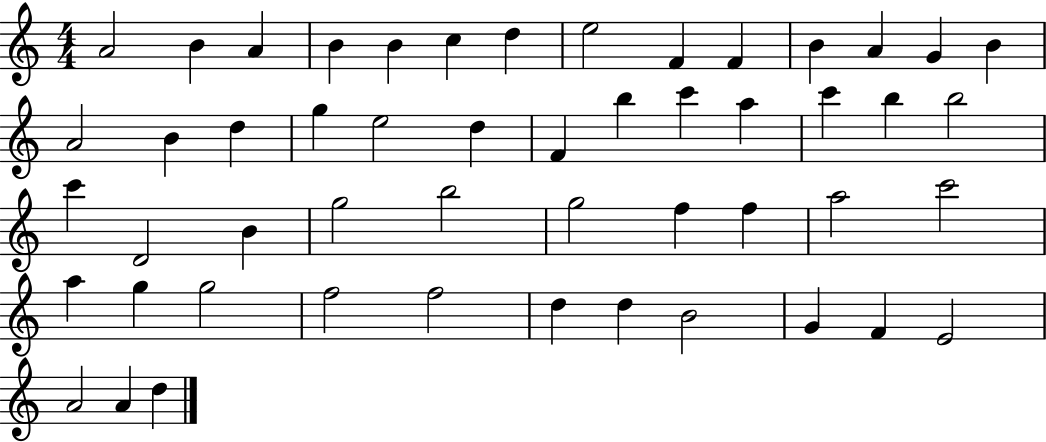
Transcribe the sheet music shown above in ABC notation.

X:1
T:
M:4/4
L:1/8
K:C
A4 B2 A2 | B2 B2 c2 d2 | e4 F2 F2 | B2 A2 G2 B2 |
A4 B2 d2 | g2 e4 d2 | F2 b2 c'2 a2 | c'2 b2 b4 |
c'2 D4 B2 | g4 b4 | g4 f2 f2 | a4 c'4 |
a2 g2 g4 | f4 f4 | d2 d2 B4 | G2 F2 E4 |
A4 A2 d2 |]